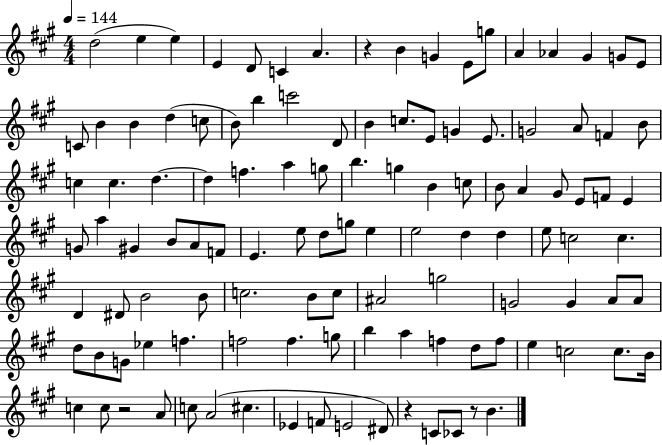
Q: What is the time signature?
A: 4/4